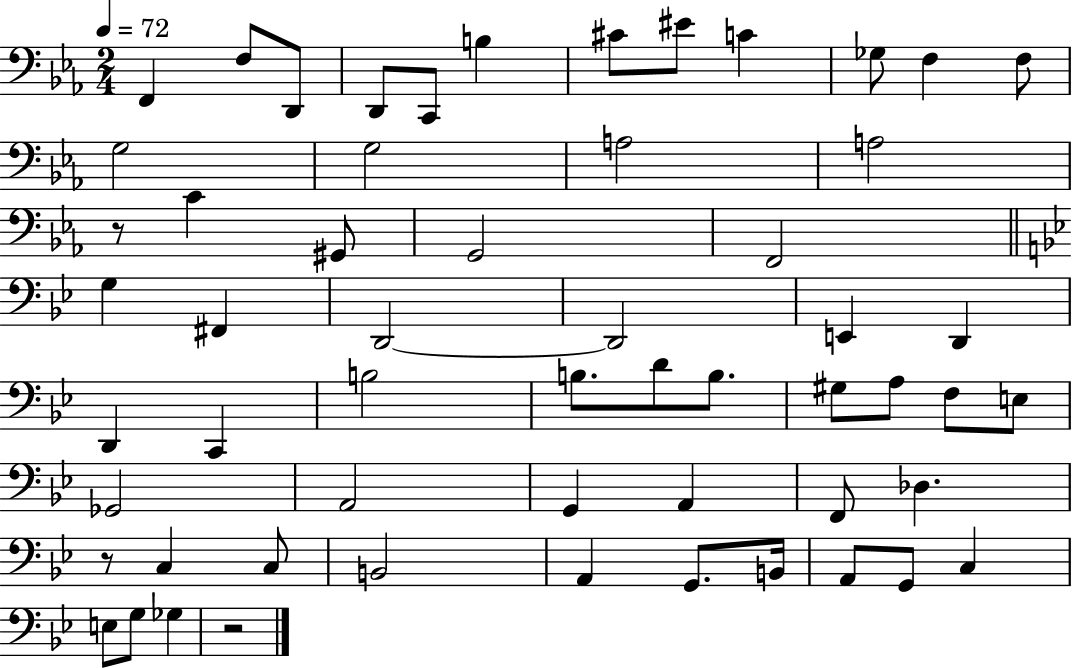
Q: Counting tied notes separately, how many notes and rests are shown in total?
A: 57